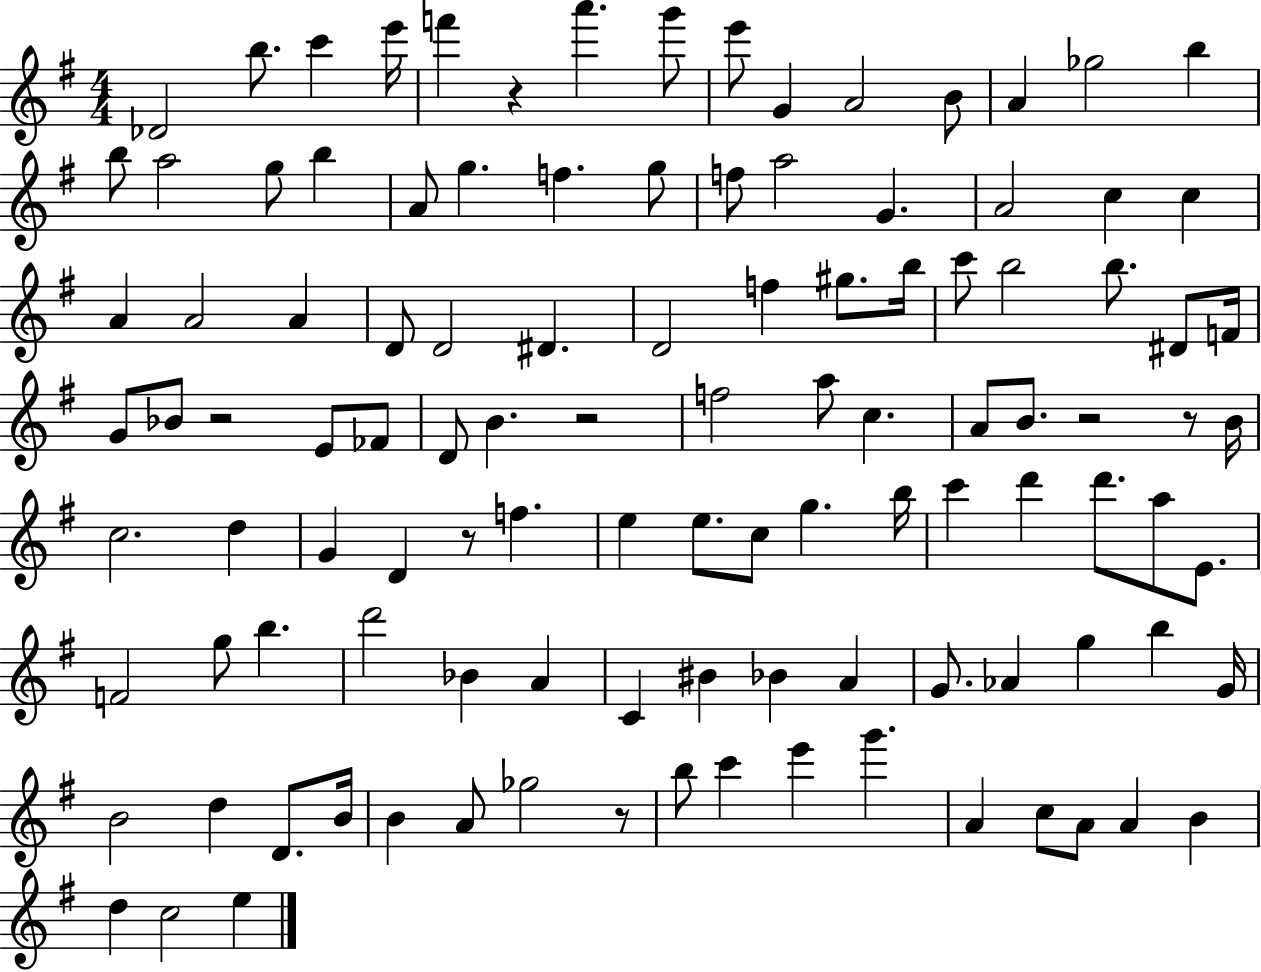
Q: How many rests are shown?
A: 7